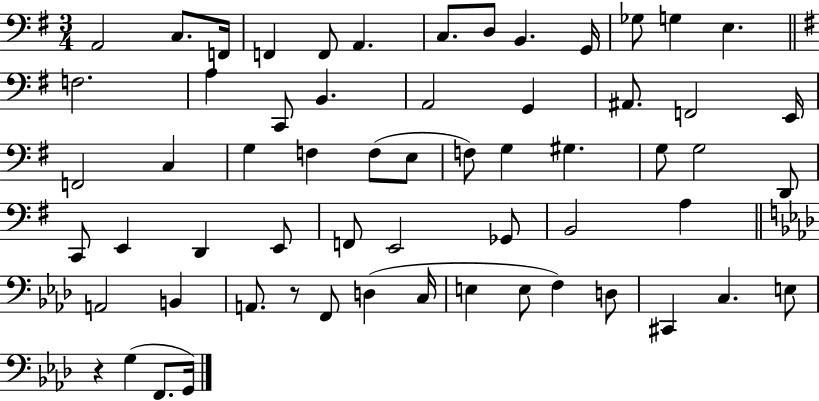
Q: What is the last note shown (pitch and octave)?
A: G2